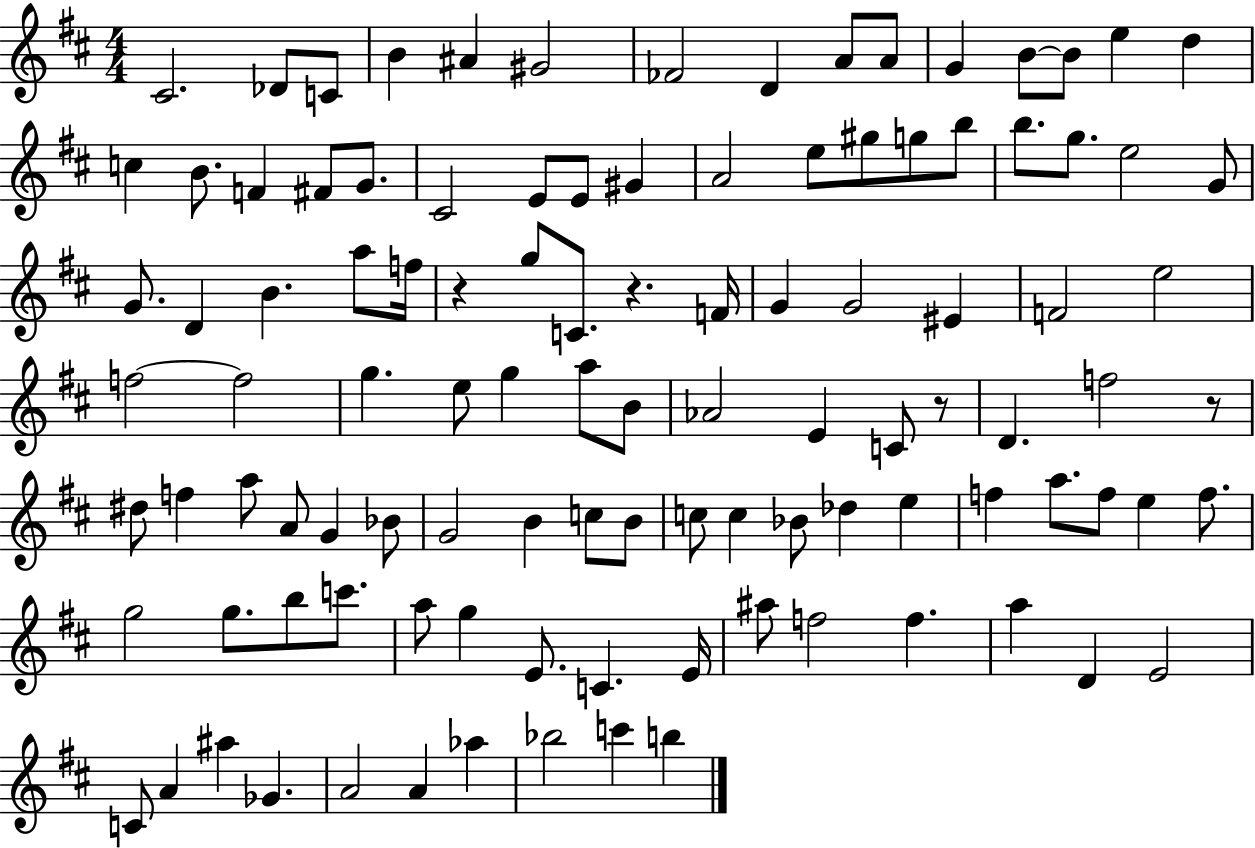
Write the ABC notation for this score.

X:1
T:
M:4/4
L:1/8
K:D
C6 _D =C | B2 ^A2 ^G4 | _F4 D2 A A | G2 B- B e2 d2 |
=c2 B3/2 =F2 ^F G3/2 | C4 E E ^G2 | A4 e ^g =g b | b3/2 g3/2 e4 G |
G3/2 D2 B3 a =f/2 | z2 g =C3/2 z3 =F/2 | G2 G4 ^E2 | =F4 e4 |
=f4- =f4 | g3 e g2 a B | _A4 E2 =C z | D3 =f4 z |
^d =f2 a A G2 _B | G4 B2 =c B | =c =c2 _B _d2 e2 | =f2 a3/2 =f e2 =f3/2 |
g4 g3/2 b =c'3/2 | a g2 E3/2 =C3 E/2 | ^a =f4 =f3 | a2 D2 E4 |
=C A2 ^a2 _G3 | A4 A2 _a2 | _b4 =c'2 =b2 |]